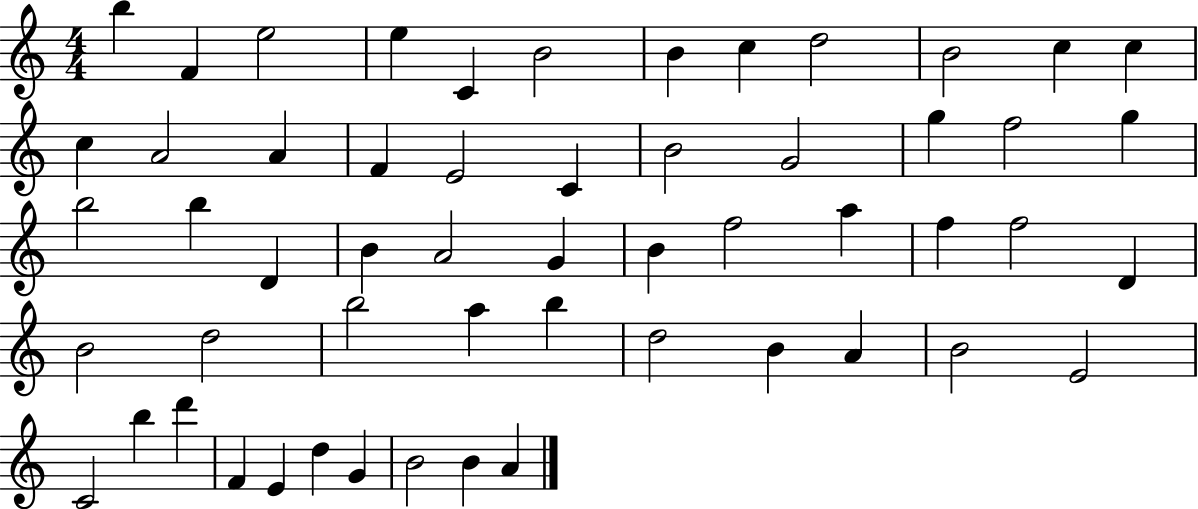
{
  \clef treble
  \numericTimeSignature
  \time 4/4
  \key c \major
  b''4 f'4 e''2 | e''4 c'4 b'2 | b'4 c''4 d''2 | b'2 c''4 c''4 | \break c''4 a'2 a'4 | f'4 e'2 c'4 | b'2 g'2 | g''4 f''2 g''4 | \break b''2 b''4 d'4 | b'4 a'2 g'4 | b'4 f''2 a''4 | f''4 f''2 d'4 | \break b'2 d''2 | b''2 a''4 b''4 | d''2 b'4 a'4 | b'2 e'2 | \break c'2 b''4 d'''4 | f'4 e'4 d''4 g'4 | b'2 b'4 a'4 | \bar "|."
}